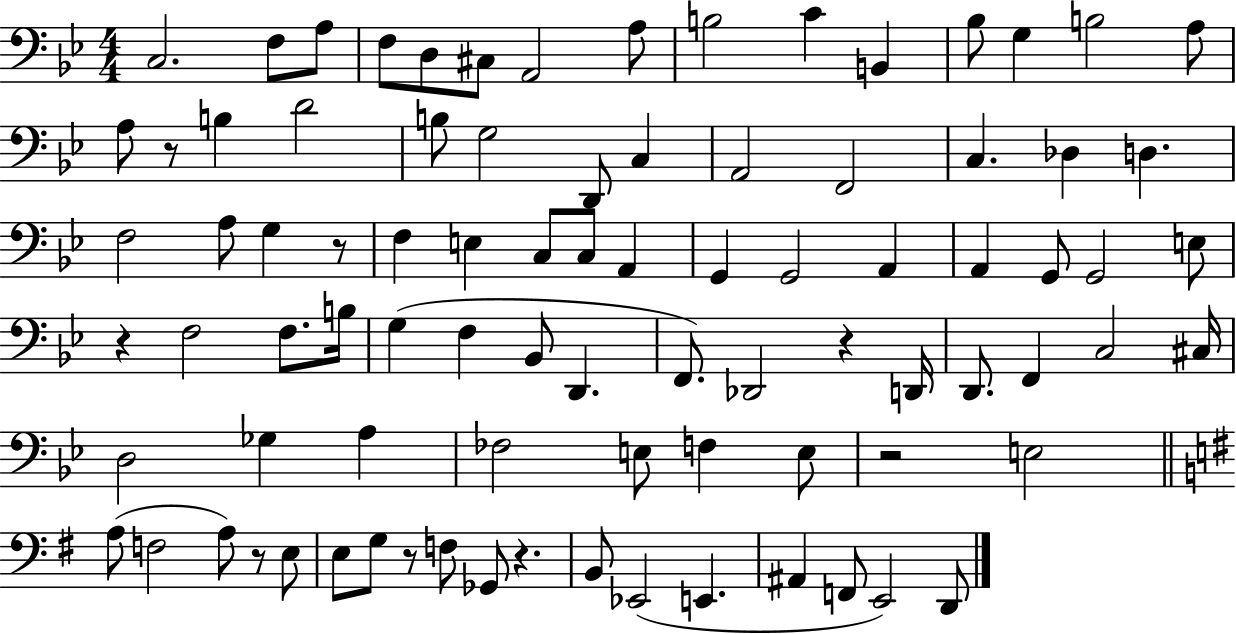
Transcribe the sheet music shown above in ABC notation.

X:1
T:
M:4/4
L:1/8
K:Bb clef=bass
C,6 F, A, | F, D, ^C, A,,4 A, | =B,4 C2 =B,,2 | B, G,2 =B,4 A, |
A, z =B,2 D4 | =B, G,4 D,, C,2 | A,,4 F,,4 | C,3 _D,2 =D,3 |
F,4 A, G,2 z | F,2 =E,2 C, C, A,,2 | G,,2 G,,4 A,,2 | A,,2 G,, G,,4 =E, |
z2 F,4 F,3/2 =B,/2 | (G,2 F,2 B,, D,,3 | F,,3/2) _D,,4 z2 =D,,/2 | D,,3/2 F,,2 C,4 ^C,/2 |
D,4 _G,2 A,2 | _F,4 =E, =F,2 =E, | z4 =E,4 ||
K:G clef=bass
(A, =F,4 A,) z E, | E, G, z =F, _G,, z3 | B,, (_E,,4 =E,,3 | ^A,,2 =F,, E,,4) D,, |]